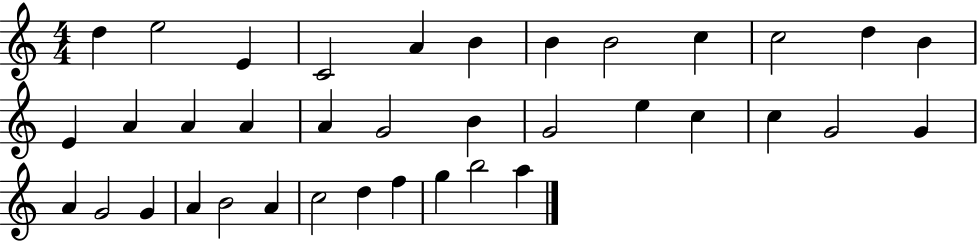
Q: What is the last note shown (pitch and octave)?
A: A5